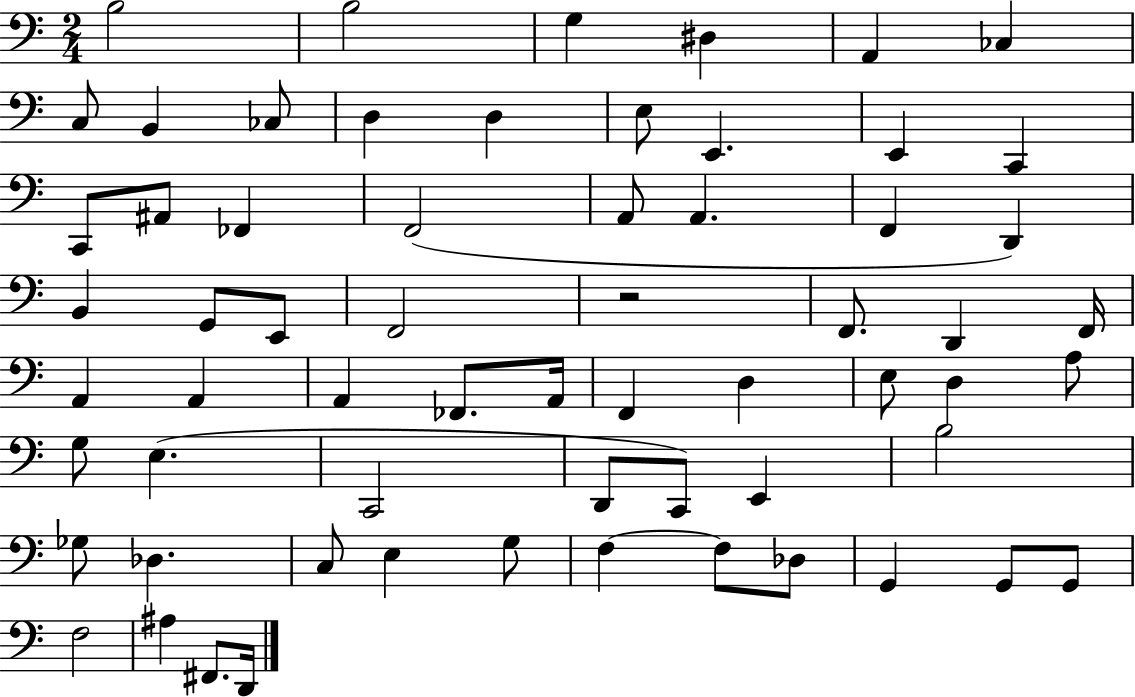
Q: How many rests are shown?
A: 1